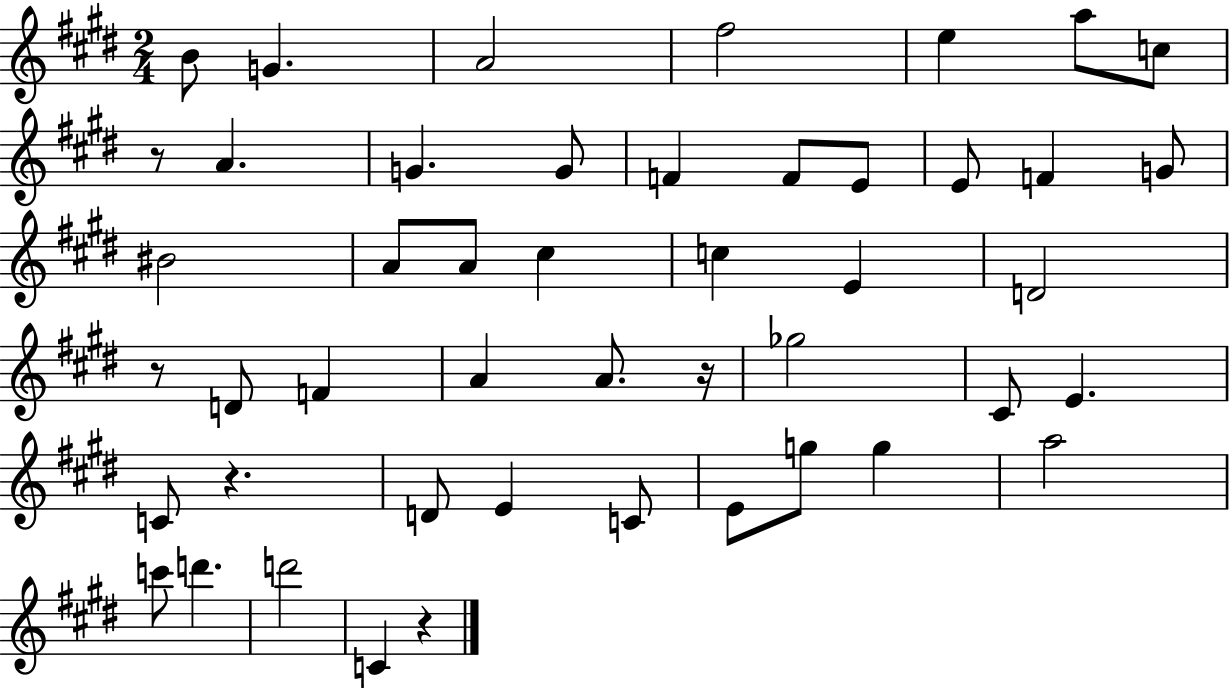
{
  \clef treble
  \numericTimeSignature
  \time 2/4
  \key e \major
  b'8 g'4. | a'2 | fis''2 | e''4 a''8 c''8 | \break r8 a'4. | g'4. g'8 | f'4 f'8 e'8 | e'8 f'4 g'8 | \break bis'2 | a'8 a'8 cis''4 | c''4 e'4 | d'2 | \break r8 d'8 f'4 | a'4 a'8. r16 | ges''2 | cis'8 e'4. | \break c'8 r4. | d'8 e'4 c'8 | e'8 g''8 g''4 | a''2 | \break c'''8 d'''4. | d'''2 | c'4 r4 | \bar "|."
}